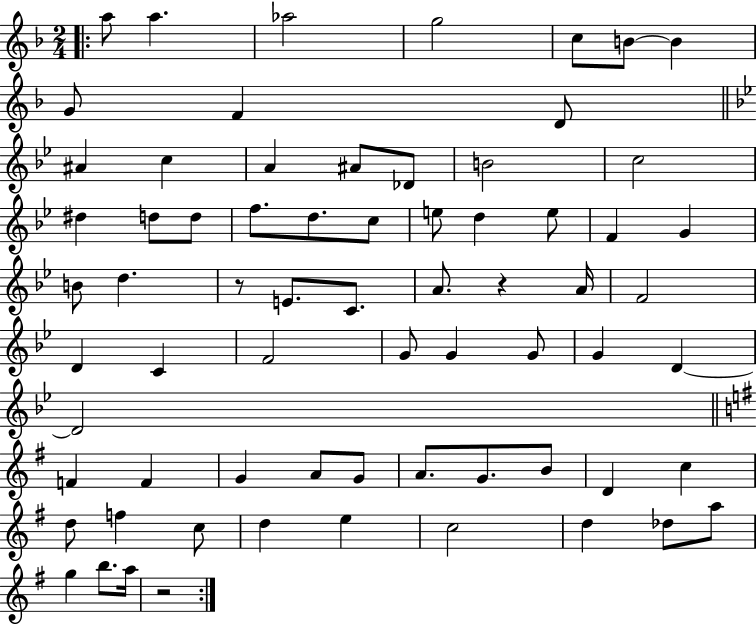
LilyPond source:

{
  \clef treble
  \numericTimeSignature
  \time 2/4
  \key f \major
  \repeat volta 2 { \bar ".|:" a''8 a''4. | aes''2 | g''2 | c''8 b'8~ b'4 | \break g'8 f'4 d'8 | \bar "||" \break \key bes \major ais'4 c''4 | a'4 ais'8 des'8 | b'2 | c''2 | \break dis''4 d''8 d''8 | f''8. d''8. c''8 | e''8 d''4 e''8 | f'4 g'4 | \break b'8 d''4. | r8 e'8. c'8. | a'8. r4 a'16 | f'2 | \break d'4 c'4 | f'2 | g'8 g'4 g'8 | g'4 d'4~ | \break d'2 | \bar "||" \break \key g \major f'4 f'4 | g'4 a'8 g'8 | a'8. g'8. b'8 | d'4 c''4 | \break d''8 f''4 c''8 | d''4 e''4 | c''2 | d''4 des''8 a''8 | \break g''4 b''8. a''16 | r2 | }
}